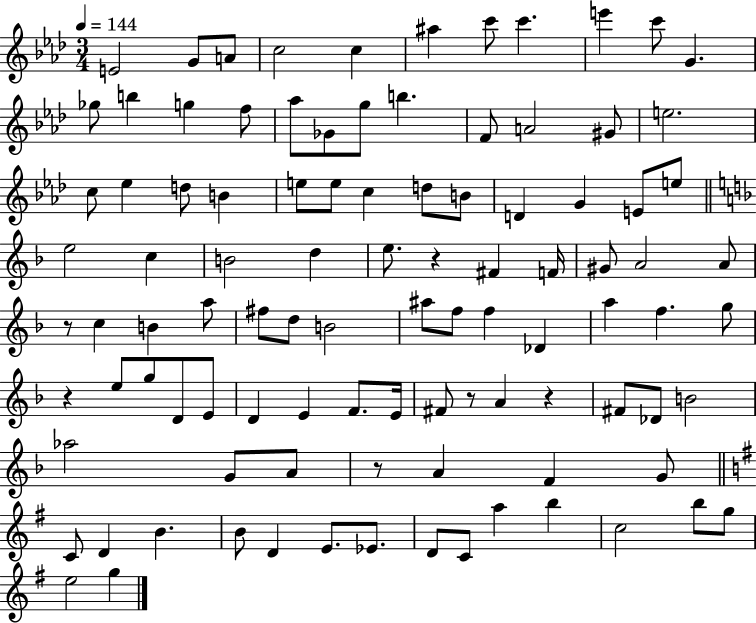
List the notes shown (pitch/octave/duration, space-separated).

E4/h G4/e A4/e C5/h C5/q A#5/q C6/e C6/q. E6/q C6/e G4/q. Gb5/e B5/q G5/q F5/e Ab5/e Gb4/e G5/e B5/q. F4/e A4/h G#4/e E5/h. C5/e Eb5/q D5/e B4/q E5/e E5/e C5/q D5/e B4/e D4/q G4/q E4/e E5/e E5/h C5/q B4/h D5/q E5/e. R/q F#4/q F4/s G#4/e A4/h A4/e R/e C5/q B4/q A5/e F#5/e D5/e B4/h A#5/e F5/e F5/q Db4/q A5/q F5/q. G5/e R/q E5/e G5/e D4/e E4/e D4/q E4/q F4/e. E4/s F#4/e R/e A4/q R/q F#4/e Db4/e B4/h Ab5/h G4/e A4/e R/e A4/q F4/q G4/e C4/e D4/q B4/q. B4/e D4/q E4/e. Eb4/e. D4/e C4/e A5/q B5/q C5/h B5/e G5/e E5/h G5/q